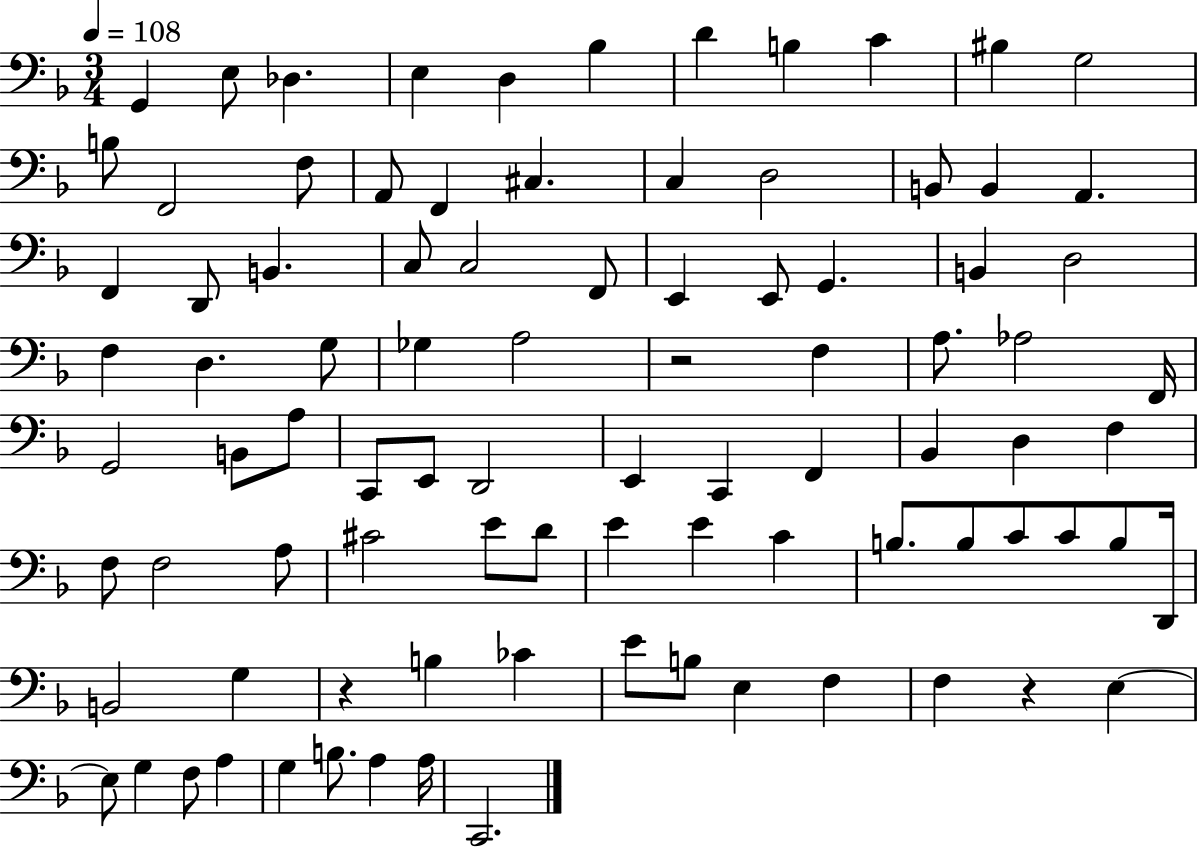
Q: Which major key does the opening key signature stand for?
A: F major